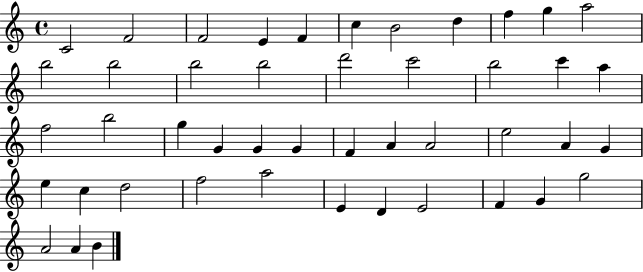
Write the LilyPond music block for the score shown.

{
  \clef treble
  \time 4/4
  \defaultTimeSignature
  \key c \major
  c'2 f'2 | f'2 e'4 f'4 | c''4 b'2 d''4 | f''4 g''4 a''2 | \break b''2 b''2 | b''2 b''2 | d'''2 c'''2 | b''2 c'''4 a''4 | \break f''2 b''2 | g''4 g'4 g'4 g'4 | f'4 a'4 a'2 | e''2 a'4 g'4 | \break e''4 c''4 d''2 | f''2 a''2 | e'4 d'4 e'2 | f'4 g'4 g''2 | \break a'2 a'4 b'4 | \bar "|."
}